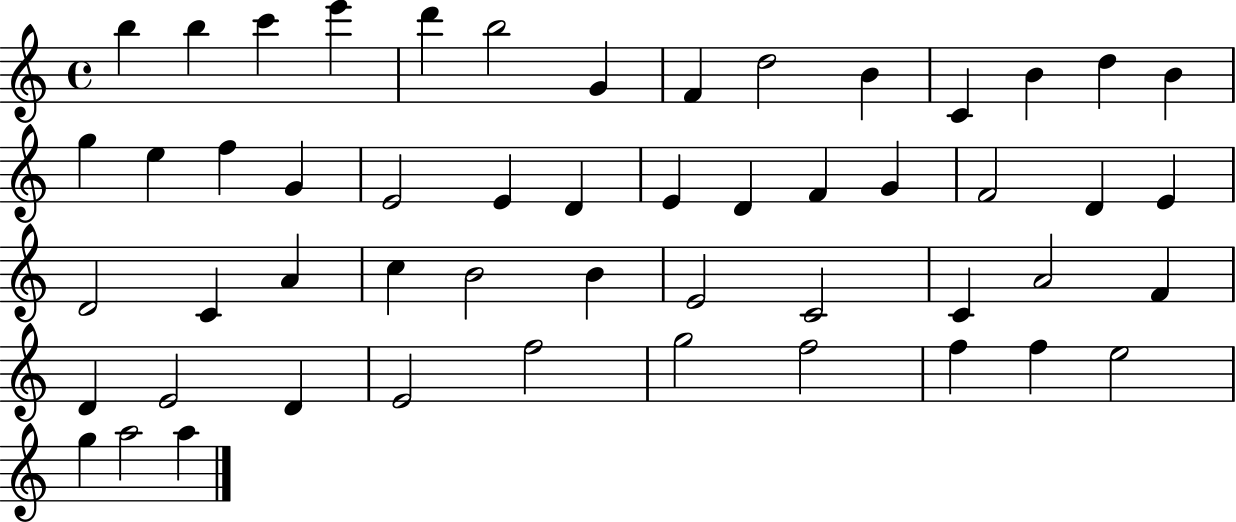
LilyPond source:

{
  \clef treble
  \time 4/4
  \defaultTimeSignature
  \key c \major
  b''4 b''4 c'''4 e'''4 | d'''4 b''2 g'4 | f'4 d''2 b'4 | c'4 b'4 d''4 b'4 | \break g''4 e''4 f''4 g'4 | e'2 e'4 d'4 | e'4 d'4 f'4 g'4 | f'2 d'4 e'4 | \break d'2 c'4 a'4 | c''4 b'2 b'4 | e'2 c'2 | c'4 a'2 f'4 | \break d'4 e'2 d'4 | e'2 f''2 | g''2 f''2 | f''4 f''4 e''2 | \break g''4 a''2 a''4 | \bar "|."
}